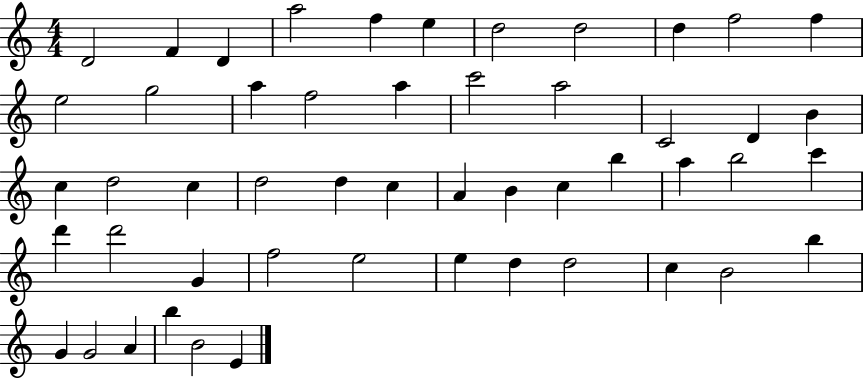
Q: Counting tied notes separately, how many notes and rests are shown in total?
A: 51